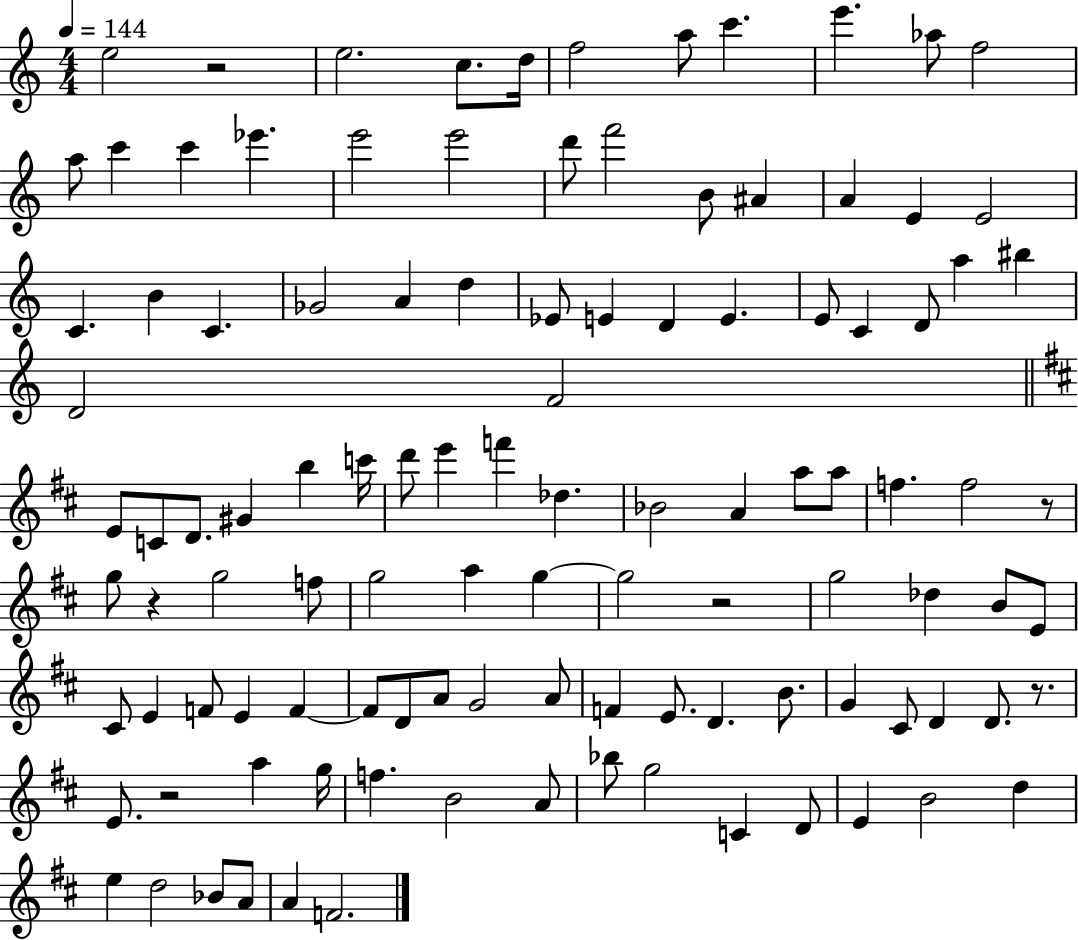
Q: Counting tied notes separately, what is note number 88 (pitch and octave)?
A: G5